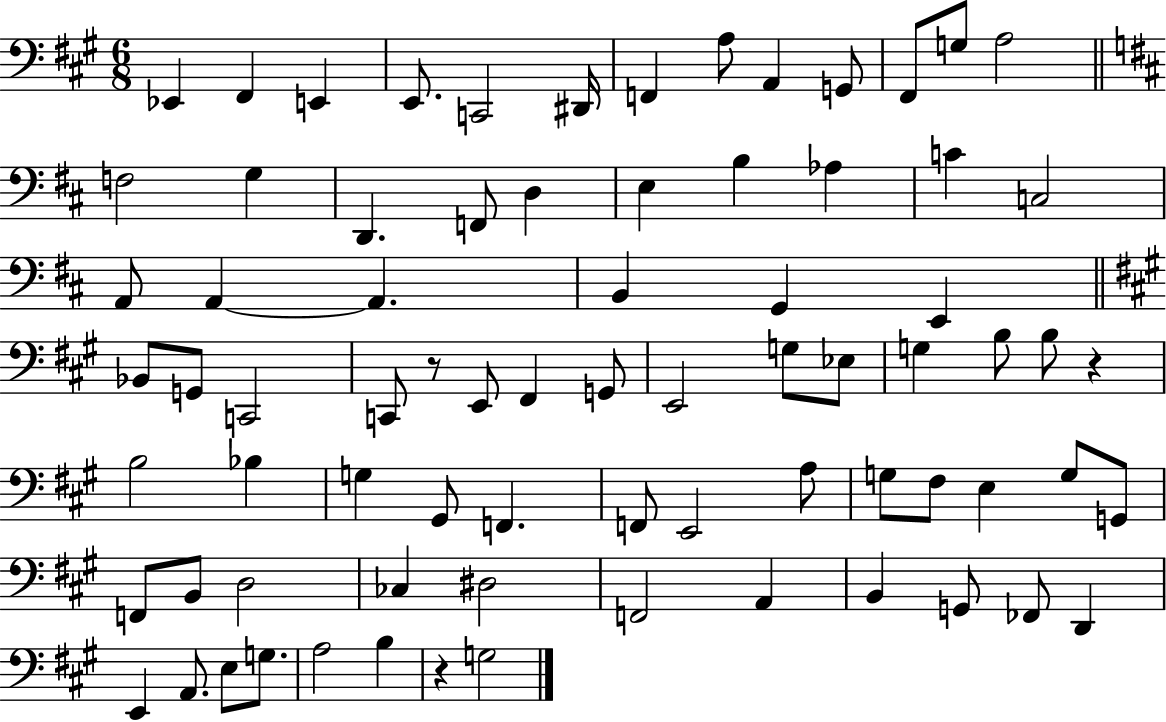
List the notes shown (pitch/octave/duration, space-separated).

Eb2/q F#2/q E2/q E2/e. C2/h D#2/s F2/q A3/e A2/q G2/e F#2/e G3/e A3/h F3/h G3/q D2/q. F2/e D3/q E3/q B3/q Ab3/q C4/q C3/h A2/e A2/q A2/q. B2/q G2/q E2/q Bb2/e G2/e C2/h C2/e R/e E2/e F#2/q G2/e E2/h G3/e Eb3/e G3/q B3/e B3/e R/q B3/h Bb3/q G3/q G#2/e F2/q. F2/e E2/h A3/e G3/e F#3/e E3/q G3/e G2/e F2/e B2/e D3/h Cb3/q D#3/h F2/h A2/q B2/q G2/e Fb2/e D2/q E2/q A2/e. E3/e G3/e. A3/h B3/q R/q G3/h